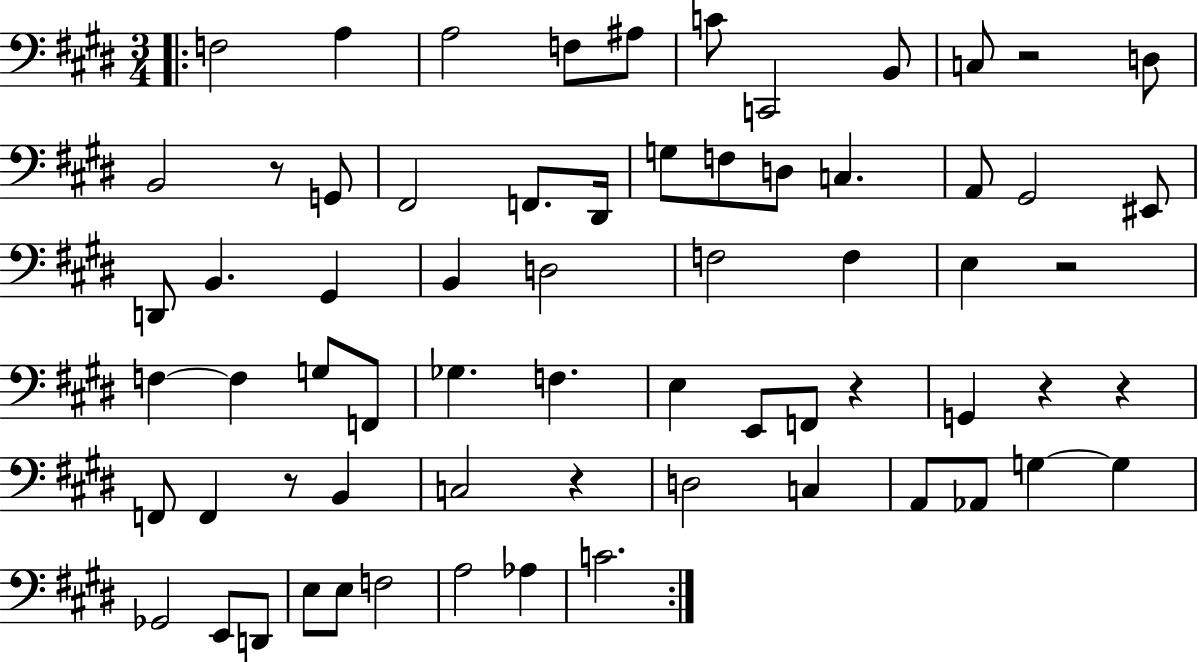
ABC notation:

X:1
T:
M:3/4
L:1/8
K:E clef=bass
|: =F,4 A,2 | A,4 =F, ^A, | =C =C,,4 B,, | =C, z4 =D, |
B,,4 z =G,, | F,,4 =F,,3/2 D,,/2 | =G, =F, =D, =C,3 | A,, G,,4 ^E,, |
=D,, B,,3 G,,2 | B,,2 =D,4 | =F,4 =F,2 | E,2 z4 |
=F,2- =F,2 =G, =F,, | _G,3 =F,3 | E,2 E,, =F,, z2 | =G,,2 z2 z2 |
=F,, =F,,2 z B,,2 | =C,4 z2 | =D,4 =C,2 | A,, _A,, =G,2- =G,2 |
_G,,4 E,, =D,, | E, E, =F,4 | A,4 _A,2 | =C6 :|